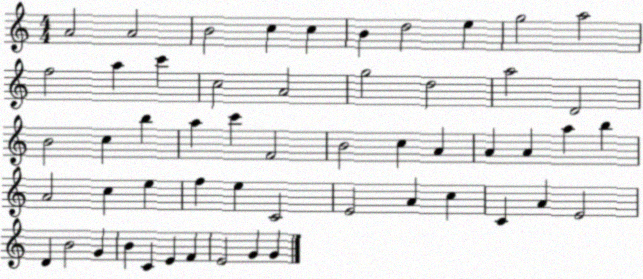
X:1
T:
M:4/4
L:1/8
K:C
A4 A4 | B4 c2 c2 | B2 d4 e2 | g4 a4 |
f4 a2 c'2 | c4 A4 | g4 d4 | a4 D4 |
B4 c2 b2 | a2 c'2 F4 | B4 c2 A2 | A2 A2 a2 b2 |
A4 c2 e2 | f2 e2 C4 | E4 A2 c2 | C2 A2 E4 |
D2 B4 G2 | B2 C2 E2 F2 | E4 G2 G2 |]